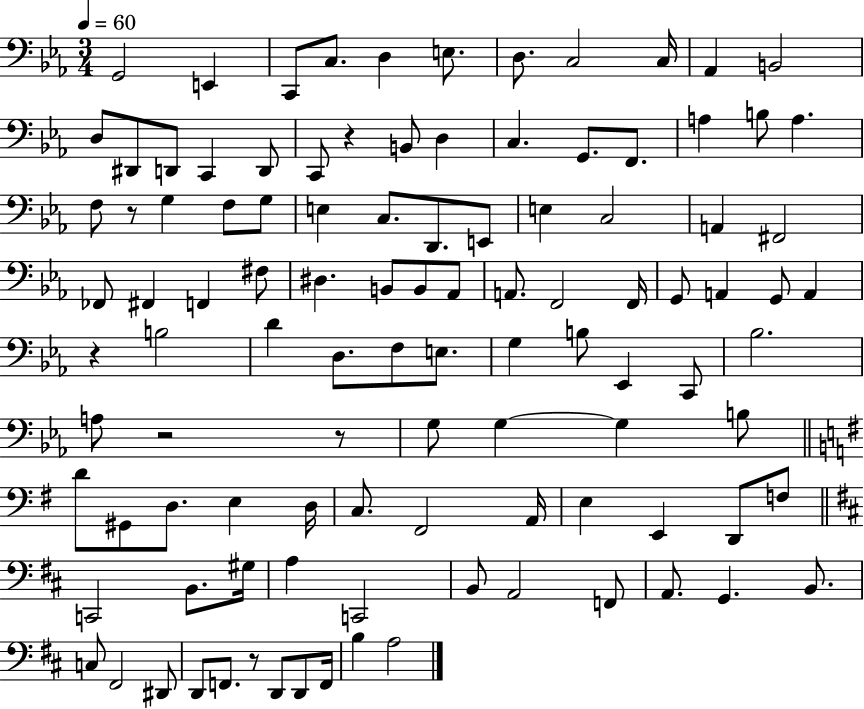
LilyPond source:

{
  \clef bass
  \numericTimeSignature
  \time 3/4
  \key ees \major
  \tempo 4 = 60
  g,2 e,4 | c,8 c8. d4 e8. | d8. c2 c16 | aes,4 b,2 | \break d8 dis,8 d,8 c,4 d,8 | c,8 r4 b,8 d4 | c4. g,8. f,8. | a4 b8 a4. | \break f8 r8 g4 f8 g8 | e4 c8. d,8. e,8 | e4 c2 | a,4 fis,2 | \break fes,8 fis,4 f,4 fis8 | dis4. b,8 b,8 aes,8 | a,8. f,2 f,16 | g,8 a,4 g,8 a,4 | \break r4 b2 | d'4 d8. f8 e8. | g4 b8 ees,4 c,8 | bes2. | \break a8 r2 r8 | g8 g4~ g4 b8 | \bar "||" \break \key e \minor d'8 gis,8 d8. e4 d16 | c8. fis,2 a,16 | e4 e,4 d,8 f8 | \bar "||" \break \key b \minor c,2 b,8. gis16 | a4 c,2 | b,8 a,2 f,8 | a,8. g,4. b,8. | \break c8 fis,2 dis,8 | d,8 f,8. r8 d,8 d,8 f,16 | b4 a2 | \bar "|."
}